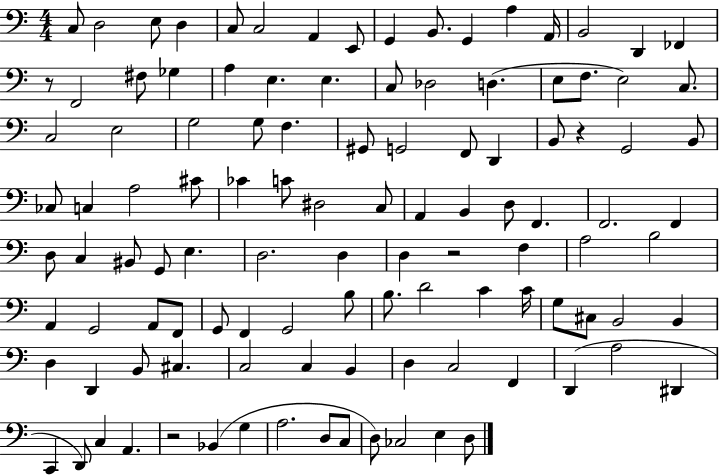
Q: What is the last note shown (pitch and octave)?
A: D3